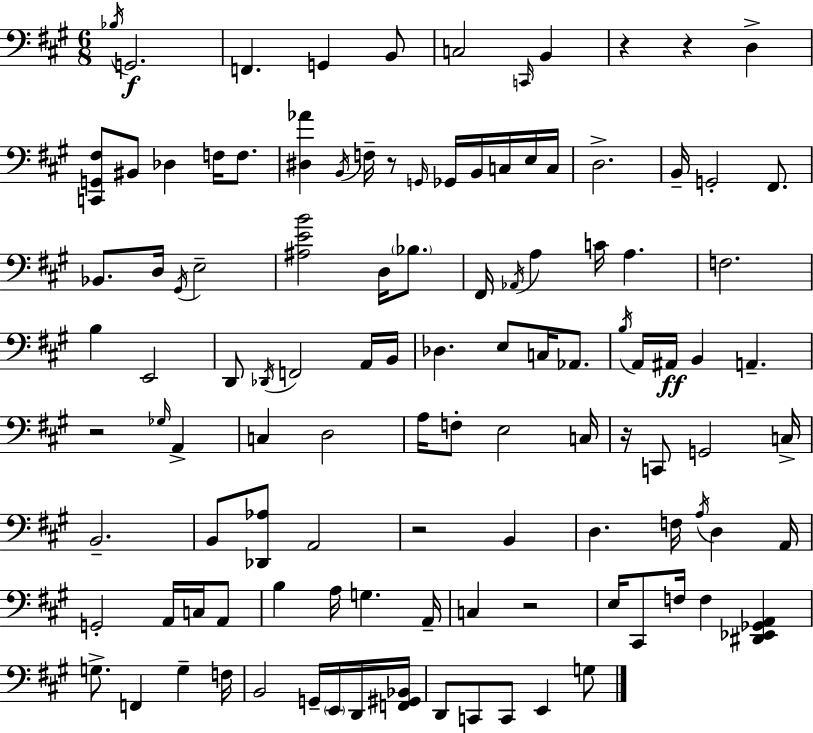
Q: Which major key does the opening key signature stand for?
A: A major